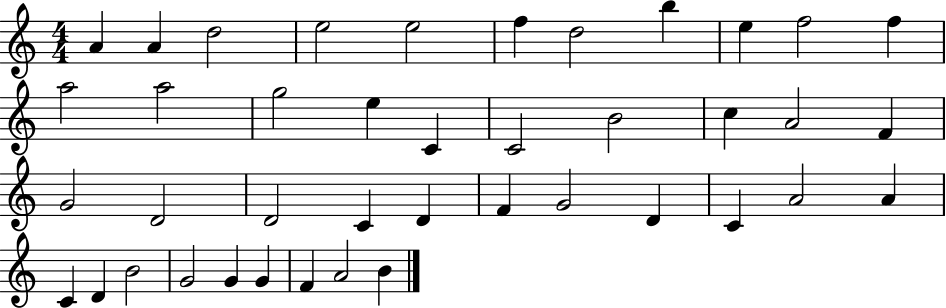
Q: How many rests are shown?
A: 0